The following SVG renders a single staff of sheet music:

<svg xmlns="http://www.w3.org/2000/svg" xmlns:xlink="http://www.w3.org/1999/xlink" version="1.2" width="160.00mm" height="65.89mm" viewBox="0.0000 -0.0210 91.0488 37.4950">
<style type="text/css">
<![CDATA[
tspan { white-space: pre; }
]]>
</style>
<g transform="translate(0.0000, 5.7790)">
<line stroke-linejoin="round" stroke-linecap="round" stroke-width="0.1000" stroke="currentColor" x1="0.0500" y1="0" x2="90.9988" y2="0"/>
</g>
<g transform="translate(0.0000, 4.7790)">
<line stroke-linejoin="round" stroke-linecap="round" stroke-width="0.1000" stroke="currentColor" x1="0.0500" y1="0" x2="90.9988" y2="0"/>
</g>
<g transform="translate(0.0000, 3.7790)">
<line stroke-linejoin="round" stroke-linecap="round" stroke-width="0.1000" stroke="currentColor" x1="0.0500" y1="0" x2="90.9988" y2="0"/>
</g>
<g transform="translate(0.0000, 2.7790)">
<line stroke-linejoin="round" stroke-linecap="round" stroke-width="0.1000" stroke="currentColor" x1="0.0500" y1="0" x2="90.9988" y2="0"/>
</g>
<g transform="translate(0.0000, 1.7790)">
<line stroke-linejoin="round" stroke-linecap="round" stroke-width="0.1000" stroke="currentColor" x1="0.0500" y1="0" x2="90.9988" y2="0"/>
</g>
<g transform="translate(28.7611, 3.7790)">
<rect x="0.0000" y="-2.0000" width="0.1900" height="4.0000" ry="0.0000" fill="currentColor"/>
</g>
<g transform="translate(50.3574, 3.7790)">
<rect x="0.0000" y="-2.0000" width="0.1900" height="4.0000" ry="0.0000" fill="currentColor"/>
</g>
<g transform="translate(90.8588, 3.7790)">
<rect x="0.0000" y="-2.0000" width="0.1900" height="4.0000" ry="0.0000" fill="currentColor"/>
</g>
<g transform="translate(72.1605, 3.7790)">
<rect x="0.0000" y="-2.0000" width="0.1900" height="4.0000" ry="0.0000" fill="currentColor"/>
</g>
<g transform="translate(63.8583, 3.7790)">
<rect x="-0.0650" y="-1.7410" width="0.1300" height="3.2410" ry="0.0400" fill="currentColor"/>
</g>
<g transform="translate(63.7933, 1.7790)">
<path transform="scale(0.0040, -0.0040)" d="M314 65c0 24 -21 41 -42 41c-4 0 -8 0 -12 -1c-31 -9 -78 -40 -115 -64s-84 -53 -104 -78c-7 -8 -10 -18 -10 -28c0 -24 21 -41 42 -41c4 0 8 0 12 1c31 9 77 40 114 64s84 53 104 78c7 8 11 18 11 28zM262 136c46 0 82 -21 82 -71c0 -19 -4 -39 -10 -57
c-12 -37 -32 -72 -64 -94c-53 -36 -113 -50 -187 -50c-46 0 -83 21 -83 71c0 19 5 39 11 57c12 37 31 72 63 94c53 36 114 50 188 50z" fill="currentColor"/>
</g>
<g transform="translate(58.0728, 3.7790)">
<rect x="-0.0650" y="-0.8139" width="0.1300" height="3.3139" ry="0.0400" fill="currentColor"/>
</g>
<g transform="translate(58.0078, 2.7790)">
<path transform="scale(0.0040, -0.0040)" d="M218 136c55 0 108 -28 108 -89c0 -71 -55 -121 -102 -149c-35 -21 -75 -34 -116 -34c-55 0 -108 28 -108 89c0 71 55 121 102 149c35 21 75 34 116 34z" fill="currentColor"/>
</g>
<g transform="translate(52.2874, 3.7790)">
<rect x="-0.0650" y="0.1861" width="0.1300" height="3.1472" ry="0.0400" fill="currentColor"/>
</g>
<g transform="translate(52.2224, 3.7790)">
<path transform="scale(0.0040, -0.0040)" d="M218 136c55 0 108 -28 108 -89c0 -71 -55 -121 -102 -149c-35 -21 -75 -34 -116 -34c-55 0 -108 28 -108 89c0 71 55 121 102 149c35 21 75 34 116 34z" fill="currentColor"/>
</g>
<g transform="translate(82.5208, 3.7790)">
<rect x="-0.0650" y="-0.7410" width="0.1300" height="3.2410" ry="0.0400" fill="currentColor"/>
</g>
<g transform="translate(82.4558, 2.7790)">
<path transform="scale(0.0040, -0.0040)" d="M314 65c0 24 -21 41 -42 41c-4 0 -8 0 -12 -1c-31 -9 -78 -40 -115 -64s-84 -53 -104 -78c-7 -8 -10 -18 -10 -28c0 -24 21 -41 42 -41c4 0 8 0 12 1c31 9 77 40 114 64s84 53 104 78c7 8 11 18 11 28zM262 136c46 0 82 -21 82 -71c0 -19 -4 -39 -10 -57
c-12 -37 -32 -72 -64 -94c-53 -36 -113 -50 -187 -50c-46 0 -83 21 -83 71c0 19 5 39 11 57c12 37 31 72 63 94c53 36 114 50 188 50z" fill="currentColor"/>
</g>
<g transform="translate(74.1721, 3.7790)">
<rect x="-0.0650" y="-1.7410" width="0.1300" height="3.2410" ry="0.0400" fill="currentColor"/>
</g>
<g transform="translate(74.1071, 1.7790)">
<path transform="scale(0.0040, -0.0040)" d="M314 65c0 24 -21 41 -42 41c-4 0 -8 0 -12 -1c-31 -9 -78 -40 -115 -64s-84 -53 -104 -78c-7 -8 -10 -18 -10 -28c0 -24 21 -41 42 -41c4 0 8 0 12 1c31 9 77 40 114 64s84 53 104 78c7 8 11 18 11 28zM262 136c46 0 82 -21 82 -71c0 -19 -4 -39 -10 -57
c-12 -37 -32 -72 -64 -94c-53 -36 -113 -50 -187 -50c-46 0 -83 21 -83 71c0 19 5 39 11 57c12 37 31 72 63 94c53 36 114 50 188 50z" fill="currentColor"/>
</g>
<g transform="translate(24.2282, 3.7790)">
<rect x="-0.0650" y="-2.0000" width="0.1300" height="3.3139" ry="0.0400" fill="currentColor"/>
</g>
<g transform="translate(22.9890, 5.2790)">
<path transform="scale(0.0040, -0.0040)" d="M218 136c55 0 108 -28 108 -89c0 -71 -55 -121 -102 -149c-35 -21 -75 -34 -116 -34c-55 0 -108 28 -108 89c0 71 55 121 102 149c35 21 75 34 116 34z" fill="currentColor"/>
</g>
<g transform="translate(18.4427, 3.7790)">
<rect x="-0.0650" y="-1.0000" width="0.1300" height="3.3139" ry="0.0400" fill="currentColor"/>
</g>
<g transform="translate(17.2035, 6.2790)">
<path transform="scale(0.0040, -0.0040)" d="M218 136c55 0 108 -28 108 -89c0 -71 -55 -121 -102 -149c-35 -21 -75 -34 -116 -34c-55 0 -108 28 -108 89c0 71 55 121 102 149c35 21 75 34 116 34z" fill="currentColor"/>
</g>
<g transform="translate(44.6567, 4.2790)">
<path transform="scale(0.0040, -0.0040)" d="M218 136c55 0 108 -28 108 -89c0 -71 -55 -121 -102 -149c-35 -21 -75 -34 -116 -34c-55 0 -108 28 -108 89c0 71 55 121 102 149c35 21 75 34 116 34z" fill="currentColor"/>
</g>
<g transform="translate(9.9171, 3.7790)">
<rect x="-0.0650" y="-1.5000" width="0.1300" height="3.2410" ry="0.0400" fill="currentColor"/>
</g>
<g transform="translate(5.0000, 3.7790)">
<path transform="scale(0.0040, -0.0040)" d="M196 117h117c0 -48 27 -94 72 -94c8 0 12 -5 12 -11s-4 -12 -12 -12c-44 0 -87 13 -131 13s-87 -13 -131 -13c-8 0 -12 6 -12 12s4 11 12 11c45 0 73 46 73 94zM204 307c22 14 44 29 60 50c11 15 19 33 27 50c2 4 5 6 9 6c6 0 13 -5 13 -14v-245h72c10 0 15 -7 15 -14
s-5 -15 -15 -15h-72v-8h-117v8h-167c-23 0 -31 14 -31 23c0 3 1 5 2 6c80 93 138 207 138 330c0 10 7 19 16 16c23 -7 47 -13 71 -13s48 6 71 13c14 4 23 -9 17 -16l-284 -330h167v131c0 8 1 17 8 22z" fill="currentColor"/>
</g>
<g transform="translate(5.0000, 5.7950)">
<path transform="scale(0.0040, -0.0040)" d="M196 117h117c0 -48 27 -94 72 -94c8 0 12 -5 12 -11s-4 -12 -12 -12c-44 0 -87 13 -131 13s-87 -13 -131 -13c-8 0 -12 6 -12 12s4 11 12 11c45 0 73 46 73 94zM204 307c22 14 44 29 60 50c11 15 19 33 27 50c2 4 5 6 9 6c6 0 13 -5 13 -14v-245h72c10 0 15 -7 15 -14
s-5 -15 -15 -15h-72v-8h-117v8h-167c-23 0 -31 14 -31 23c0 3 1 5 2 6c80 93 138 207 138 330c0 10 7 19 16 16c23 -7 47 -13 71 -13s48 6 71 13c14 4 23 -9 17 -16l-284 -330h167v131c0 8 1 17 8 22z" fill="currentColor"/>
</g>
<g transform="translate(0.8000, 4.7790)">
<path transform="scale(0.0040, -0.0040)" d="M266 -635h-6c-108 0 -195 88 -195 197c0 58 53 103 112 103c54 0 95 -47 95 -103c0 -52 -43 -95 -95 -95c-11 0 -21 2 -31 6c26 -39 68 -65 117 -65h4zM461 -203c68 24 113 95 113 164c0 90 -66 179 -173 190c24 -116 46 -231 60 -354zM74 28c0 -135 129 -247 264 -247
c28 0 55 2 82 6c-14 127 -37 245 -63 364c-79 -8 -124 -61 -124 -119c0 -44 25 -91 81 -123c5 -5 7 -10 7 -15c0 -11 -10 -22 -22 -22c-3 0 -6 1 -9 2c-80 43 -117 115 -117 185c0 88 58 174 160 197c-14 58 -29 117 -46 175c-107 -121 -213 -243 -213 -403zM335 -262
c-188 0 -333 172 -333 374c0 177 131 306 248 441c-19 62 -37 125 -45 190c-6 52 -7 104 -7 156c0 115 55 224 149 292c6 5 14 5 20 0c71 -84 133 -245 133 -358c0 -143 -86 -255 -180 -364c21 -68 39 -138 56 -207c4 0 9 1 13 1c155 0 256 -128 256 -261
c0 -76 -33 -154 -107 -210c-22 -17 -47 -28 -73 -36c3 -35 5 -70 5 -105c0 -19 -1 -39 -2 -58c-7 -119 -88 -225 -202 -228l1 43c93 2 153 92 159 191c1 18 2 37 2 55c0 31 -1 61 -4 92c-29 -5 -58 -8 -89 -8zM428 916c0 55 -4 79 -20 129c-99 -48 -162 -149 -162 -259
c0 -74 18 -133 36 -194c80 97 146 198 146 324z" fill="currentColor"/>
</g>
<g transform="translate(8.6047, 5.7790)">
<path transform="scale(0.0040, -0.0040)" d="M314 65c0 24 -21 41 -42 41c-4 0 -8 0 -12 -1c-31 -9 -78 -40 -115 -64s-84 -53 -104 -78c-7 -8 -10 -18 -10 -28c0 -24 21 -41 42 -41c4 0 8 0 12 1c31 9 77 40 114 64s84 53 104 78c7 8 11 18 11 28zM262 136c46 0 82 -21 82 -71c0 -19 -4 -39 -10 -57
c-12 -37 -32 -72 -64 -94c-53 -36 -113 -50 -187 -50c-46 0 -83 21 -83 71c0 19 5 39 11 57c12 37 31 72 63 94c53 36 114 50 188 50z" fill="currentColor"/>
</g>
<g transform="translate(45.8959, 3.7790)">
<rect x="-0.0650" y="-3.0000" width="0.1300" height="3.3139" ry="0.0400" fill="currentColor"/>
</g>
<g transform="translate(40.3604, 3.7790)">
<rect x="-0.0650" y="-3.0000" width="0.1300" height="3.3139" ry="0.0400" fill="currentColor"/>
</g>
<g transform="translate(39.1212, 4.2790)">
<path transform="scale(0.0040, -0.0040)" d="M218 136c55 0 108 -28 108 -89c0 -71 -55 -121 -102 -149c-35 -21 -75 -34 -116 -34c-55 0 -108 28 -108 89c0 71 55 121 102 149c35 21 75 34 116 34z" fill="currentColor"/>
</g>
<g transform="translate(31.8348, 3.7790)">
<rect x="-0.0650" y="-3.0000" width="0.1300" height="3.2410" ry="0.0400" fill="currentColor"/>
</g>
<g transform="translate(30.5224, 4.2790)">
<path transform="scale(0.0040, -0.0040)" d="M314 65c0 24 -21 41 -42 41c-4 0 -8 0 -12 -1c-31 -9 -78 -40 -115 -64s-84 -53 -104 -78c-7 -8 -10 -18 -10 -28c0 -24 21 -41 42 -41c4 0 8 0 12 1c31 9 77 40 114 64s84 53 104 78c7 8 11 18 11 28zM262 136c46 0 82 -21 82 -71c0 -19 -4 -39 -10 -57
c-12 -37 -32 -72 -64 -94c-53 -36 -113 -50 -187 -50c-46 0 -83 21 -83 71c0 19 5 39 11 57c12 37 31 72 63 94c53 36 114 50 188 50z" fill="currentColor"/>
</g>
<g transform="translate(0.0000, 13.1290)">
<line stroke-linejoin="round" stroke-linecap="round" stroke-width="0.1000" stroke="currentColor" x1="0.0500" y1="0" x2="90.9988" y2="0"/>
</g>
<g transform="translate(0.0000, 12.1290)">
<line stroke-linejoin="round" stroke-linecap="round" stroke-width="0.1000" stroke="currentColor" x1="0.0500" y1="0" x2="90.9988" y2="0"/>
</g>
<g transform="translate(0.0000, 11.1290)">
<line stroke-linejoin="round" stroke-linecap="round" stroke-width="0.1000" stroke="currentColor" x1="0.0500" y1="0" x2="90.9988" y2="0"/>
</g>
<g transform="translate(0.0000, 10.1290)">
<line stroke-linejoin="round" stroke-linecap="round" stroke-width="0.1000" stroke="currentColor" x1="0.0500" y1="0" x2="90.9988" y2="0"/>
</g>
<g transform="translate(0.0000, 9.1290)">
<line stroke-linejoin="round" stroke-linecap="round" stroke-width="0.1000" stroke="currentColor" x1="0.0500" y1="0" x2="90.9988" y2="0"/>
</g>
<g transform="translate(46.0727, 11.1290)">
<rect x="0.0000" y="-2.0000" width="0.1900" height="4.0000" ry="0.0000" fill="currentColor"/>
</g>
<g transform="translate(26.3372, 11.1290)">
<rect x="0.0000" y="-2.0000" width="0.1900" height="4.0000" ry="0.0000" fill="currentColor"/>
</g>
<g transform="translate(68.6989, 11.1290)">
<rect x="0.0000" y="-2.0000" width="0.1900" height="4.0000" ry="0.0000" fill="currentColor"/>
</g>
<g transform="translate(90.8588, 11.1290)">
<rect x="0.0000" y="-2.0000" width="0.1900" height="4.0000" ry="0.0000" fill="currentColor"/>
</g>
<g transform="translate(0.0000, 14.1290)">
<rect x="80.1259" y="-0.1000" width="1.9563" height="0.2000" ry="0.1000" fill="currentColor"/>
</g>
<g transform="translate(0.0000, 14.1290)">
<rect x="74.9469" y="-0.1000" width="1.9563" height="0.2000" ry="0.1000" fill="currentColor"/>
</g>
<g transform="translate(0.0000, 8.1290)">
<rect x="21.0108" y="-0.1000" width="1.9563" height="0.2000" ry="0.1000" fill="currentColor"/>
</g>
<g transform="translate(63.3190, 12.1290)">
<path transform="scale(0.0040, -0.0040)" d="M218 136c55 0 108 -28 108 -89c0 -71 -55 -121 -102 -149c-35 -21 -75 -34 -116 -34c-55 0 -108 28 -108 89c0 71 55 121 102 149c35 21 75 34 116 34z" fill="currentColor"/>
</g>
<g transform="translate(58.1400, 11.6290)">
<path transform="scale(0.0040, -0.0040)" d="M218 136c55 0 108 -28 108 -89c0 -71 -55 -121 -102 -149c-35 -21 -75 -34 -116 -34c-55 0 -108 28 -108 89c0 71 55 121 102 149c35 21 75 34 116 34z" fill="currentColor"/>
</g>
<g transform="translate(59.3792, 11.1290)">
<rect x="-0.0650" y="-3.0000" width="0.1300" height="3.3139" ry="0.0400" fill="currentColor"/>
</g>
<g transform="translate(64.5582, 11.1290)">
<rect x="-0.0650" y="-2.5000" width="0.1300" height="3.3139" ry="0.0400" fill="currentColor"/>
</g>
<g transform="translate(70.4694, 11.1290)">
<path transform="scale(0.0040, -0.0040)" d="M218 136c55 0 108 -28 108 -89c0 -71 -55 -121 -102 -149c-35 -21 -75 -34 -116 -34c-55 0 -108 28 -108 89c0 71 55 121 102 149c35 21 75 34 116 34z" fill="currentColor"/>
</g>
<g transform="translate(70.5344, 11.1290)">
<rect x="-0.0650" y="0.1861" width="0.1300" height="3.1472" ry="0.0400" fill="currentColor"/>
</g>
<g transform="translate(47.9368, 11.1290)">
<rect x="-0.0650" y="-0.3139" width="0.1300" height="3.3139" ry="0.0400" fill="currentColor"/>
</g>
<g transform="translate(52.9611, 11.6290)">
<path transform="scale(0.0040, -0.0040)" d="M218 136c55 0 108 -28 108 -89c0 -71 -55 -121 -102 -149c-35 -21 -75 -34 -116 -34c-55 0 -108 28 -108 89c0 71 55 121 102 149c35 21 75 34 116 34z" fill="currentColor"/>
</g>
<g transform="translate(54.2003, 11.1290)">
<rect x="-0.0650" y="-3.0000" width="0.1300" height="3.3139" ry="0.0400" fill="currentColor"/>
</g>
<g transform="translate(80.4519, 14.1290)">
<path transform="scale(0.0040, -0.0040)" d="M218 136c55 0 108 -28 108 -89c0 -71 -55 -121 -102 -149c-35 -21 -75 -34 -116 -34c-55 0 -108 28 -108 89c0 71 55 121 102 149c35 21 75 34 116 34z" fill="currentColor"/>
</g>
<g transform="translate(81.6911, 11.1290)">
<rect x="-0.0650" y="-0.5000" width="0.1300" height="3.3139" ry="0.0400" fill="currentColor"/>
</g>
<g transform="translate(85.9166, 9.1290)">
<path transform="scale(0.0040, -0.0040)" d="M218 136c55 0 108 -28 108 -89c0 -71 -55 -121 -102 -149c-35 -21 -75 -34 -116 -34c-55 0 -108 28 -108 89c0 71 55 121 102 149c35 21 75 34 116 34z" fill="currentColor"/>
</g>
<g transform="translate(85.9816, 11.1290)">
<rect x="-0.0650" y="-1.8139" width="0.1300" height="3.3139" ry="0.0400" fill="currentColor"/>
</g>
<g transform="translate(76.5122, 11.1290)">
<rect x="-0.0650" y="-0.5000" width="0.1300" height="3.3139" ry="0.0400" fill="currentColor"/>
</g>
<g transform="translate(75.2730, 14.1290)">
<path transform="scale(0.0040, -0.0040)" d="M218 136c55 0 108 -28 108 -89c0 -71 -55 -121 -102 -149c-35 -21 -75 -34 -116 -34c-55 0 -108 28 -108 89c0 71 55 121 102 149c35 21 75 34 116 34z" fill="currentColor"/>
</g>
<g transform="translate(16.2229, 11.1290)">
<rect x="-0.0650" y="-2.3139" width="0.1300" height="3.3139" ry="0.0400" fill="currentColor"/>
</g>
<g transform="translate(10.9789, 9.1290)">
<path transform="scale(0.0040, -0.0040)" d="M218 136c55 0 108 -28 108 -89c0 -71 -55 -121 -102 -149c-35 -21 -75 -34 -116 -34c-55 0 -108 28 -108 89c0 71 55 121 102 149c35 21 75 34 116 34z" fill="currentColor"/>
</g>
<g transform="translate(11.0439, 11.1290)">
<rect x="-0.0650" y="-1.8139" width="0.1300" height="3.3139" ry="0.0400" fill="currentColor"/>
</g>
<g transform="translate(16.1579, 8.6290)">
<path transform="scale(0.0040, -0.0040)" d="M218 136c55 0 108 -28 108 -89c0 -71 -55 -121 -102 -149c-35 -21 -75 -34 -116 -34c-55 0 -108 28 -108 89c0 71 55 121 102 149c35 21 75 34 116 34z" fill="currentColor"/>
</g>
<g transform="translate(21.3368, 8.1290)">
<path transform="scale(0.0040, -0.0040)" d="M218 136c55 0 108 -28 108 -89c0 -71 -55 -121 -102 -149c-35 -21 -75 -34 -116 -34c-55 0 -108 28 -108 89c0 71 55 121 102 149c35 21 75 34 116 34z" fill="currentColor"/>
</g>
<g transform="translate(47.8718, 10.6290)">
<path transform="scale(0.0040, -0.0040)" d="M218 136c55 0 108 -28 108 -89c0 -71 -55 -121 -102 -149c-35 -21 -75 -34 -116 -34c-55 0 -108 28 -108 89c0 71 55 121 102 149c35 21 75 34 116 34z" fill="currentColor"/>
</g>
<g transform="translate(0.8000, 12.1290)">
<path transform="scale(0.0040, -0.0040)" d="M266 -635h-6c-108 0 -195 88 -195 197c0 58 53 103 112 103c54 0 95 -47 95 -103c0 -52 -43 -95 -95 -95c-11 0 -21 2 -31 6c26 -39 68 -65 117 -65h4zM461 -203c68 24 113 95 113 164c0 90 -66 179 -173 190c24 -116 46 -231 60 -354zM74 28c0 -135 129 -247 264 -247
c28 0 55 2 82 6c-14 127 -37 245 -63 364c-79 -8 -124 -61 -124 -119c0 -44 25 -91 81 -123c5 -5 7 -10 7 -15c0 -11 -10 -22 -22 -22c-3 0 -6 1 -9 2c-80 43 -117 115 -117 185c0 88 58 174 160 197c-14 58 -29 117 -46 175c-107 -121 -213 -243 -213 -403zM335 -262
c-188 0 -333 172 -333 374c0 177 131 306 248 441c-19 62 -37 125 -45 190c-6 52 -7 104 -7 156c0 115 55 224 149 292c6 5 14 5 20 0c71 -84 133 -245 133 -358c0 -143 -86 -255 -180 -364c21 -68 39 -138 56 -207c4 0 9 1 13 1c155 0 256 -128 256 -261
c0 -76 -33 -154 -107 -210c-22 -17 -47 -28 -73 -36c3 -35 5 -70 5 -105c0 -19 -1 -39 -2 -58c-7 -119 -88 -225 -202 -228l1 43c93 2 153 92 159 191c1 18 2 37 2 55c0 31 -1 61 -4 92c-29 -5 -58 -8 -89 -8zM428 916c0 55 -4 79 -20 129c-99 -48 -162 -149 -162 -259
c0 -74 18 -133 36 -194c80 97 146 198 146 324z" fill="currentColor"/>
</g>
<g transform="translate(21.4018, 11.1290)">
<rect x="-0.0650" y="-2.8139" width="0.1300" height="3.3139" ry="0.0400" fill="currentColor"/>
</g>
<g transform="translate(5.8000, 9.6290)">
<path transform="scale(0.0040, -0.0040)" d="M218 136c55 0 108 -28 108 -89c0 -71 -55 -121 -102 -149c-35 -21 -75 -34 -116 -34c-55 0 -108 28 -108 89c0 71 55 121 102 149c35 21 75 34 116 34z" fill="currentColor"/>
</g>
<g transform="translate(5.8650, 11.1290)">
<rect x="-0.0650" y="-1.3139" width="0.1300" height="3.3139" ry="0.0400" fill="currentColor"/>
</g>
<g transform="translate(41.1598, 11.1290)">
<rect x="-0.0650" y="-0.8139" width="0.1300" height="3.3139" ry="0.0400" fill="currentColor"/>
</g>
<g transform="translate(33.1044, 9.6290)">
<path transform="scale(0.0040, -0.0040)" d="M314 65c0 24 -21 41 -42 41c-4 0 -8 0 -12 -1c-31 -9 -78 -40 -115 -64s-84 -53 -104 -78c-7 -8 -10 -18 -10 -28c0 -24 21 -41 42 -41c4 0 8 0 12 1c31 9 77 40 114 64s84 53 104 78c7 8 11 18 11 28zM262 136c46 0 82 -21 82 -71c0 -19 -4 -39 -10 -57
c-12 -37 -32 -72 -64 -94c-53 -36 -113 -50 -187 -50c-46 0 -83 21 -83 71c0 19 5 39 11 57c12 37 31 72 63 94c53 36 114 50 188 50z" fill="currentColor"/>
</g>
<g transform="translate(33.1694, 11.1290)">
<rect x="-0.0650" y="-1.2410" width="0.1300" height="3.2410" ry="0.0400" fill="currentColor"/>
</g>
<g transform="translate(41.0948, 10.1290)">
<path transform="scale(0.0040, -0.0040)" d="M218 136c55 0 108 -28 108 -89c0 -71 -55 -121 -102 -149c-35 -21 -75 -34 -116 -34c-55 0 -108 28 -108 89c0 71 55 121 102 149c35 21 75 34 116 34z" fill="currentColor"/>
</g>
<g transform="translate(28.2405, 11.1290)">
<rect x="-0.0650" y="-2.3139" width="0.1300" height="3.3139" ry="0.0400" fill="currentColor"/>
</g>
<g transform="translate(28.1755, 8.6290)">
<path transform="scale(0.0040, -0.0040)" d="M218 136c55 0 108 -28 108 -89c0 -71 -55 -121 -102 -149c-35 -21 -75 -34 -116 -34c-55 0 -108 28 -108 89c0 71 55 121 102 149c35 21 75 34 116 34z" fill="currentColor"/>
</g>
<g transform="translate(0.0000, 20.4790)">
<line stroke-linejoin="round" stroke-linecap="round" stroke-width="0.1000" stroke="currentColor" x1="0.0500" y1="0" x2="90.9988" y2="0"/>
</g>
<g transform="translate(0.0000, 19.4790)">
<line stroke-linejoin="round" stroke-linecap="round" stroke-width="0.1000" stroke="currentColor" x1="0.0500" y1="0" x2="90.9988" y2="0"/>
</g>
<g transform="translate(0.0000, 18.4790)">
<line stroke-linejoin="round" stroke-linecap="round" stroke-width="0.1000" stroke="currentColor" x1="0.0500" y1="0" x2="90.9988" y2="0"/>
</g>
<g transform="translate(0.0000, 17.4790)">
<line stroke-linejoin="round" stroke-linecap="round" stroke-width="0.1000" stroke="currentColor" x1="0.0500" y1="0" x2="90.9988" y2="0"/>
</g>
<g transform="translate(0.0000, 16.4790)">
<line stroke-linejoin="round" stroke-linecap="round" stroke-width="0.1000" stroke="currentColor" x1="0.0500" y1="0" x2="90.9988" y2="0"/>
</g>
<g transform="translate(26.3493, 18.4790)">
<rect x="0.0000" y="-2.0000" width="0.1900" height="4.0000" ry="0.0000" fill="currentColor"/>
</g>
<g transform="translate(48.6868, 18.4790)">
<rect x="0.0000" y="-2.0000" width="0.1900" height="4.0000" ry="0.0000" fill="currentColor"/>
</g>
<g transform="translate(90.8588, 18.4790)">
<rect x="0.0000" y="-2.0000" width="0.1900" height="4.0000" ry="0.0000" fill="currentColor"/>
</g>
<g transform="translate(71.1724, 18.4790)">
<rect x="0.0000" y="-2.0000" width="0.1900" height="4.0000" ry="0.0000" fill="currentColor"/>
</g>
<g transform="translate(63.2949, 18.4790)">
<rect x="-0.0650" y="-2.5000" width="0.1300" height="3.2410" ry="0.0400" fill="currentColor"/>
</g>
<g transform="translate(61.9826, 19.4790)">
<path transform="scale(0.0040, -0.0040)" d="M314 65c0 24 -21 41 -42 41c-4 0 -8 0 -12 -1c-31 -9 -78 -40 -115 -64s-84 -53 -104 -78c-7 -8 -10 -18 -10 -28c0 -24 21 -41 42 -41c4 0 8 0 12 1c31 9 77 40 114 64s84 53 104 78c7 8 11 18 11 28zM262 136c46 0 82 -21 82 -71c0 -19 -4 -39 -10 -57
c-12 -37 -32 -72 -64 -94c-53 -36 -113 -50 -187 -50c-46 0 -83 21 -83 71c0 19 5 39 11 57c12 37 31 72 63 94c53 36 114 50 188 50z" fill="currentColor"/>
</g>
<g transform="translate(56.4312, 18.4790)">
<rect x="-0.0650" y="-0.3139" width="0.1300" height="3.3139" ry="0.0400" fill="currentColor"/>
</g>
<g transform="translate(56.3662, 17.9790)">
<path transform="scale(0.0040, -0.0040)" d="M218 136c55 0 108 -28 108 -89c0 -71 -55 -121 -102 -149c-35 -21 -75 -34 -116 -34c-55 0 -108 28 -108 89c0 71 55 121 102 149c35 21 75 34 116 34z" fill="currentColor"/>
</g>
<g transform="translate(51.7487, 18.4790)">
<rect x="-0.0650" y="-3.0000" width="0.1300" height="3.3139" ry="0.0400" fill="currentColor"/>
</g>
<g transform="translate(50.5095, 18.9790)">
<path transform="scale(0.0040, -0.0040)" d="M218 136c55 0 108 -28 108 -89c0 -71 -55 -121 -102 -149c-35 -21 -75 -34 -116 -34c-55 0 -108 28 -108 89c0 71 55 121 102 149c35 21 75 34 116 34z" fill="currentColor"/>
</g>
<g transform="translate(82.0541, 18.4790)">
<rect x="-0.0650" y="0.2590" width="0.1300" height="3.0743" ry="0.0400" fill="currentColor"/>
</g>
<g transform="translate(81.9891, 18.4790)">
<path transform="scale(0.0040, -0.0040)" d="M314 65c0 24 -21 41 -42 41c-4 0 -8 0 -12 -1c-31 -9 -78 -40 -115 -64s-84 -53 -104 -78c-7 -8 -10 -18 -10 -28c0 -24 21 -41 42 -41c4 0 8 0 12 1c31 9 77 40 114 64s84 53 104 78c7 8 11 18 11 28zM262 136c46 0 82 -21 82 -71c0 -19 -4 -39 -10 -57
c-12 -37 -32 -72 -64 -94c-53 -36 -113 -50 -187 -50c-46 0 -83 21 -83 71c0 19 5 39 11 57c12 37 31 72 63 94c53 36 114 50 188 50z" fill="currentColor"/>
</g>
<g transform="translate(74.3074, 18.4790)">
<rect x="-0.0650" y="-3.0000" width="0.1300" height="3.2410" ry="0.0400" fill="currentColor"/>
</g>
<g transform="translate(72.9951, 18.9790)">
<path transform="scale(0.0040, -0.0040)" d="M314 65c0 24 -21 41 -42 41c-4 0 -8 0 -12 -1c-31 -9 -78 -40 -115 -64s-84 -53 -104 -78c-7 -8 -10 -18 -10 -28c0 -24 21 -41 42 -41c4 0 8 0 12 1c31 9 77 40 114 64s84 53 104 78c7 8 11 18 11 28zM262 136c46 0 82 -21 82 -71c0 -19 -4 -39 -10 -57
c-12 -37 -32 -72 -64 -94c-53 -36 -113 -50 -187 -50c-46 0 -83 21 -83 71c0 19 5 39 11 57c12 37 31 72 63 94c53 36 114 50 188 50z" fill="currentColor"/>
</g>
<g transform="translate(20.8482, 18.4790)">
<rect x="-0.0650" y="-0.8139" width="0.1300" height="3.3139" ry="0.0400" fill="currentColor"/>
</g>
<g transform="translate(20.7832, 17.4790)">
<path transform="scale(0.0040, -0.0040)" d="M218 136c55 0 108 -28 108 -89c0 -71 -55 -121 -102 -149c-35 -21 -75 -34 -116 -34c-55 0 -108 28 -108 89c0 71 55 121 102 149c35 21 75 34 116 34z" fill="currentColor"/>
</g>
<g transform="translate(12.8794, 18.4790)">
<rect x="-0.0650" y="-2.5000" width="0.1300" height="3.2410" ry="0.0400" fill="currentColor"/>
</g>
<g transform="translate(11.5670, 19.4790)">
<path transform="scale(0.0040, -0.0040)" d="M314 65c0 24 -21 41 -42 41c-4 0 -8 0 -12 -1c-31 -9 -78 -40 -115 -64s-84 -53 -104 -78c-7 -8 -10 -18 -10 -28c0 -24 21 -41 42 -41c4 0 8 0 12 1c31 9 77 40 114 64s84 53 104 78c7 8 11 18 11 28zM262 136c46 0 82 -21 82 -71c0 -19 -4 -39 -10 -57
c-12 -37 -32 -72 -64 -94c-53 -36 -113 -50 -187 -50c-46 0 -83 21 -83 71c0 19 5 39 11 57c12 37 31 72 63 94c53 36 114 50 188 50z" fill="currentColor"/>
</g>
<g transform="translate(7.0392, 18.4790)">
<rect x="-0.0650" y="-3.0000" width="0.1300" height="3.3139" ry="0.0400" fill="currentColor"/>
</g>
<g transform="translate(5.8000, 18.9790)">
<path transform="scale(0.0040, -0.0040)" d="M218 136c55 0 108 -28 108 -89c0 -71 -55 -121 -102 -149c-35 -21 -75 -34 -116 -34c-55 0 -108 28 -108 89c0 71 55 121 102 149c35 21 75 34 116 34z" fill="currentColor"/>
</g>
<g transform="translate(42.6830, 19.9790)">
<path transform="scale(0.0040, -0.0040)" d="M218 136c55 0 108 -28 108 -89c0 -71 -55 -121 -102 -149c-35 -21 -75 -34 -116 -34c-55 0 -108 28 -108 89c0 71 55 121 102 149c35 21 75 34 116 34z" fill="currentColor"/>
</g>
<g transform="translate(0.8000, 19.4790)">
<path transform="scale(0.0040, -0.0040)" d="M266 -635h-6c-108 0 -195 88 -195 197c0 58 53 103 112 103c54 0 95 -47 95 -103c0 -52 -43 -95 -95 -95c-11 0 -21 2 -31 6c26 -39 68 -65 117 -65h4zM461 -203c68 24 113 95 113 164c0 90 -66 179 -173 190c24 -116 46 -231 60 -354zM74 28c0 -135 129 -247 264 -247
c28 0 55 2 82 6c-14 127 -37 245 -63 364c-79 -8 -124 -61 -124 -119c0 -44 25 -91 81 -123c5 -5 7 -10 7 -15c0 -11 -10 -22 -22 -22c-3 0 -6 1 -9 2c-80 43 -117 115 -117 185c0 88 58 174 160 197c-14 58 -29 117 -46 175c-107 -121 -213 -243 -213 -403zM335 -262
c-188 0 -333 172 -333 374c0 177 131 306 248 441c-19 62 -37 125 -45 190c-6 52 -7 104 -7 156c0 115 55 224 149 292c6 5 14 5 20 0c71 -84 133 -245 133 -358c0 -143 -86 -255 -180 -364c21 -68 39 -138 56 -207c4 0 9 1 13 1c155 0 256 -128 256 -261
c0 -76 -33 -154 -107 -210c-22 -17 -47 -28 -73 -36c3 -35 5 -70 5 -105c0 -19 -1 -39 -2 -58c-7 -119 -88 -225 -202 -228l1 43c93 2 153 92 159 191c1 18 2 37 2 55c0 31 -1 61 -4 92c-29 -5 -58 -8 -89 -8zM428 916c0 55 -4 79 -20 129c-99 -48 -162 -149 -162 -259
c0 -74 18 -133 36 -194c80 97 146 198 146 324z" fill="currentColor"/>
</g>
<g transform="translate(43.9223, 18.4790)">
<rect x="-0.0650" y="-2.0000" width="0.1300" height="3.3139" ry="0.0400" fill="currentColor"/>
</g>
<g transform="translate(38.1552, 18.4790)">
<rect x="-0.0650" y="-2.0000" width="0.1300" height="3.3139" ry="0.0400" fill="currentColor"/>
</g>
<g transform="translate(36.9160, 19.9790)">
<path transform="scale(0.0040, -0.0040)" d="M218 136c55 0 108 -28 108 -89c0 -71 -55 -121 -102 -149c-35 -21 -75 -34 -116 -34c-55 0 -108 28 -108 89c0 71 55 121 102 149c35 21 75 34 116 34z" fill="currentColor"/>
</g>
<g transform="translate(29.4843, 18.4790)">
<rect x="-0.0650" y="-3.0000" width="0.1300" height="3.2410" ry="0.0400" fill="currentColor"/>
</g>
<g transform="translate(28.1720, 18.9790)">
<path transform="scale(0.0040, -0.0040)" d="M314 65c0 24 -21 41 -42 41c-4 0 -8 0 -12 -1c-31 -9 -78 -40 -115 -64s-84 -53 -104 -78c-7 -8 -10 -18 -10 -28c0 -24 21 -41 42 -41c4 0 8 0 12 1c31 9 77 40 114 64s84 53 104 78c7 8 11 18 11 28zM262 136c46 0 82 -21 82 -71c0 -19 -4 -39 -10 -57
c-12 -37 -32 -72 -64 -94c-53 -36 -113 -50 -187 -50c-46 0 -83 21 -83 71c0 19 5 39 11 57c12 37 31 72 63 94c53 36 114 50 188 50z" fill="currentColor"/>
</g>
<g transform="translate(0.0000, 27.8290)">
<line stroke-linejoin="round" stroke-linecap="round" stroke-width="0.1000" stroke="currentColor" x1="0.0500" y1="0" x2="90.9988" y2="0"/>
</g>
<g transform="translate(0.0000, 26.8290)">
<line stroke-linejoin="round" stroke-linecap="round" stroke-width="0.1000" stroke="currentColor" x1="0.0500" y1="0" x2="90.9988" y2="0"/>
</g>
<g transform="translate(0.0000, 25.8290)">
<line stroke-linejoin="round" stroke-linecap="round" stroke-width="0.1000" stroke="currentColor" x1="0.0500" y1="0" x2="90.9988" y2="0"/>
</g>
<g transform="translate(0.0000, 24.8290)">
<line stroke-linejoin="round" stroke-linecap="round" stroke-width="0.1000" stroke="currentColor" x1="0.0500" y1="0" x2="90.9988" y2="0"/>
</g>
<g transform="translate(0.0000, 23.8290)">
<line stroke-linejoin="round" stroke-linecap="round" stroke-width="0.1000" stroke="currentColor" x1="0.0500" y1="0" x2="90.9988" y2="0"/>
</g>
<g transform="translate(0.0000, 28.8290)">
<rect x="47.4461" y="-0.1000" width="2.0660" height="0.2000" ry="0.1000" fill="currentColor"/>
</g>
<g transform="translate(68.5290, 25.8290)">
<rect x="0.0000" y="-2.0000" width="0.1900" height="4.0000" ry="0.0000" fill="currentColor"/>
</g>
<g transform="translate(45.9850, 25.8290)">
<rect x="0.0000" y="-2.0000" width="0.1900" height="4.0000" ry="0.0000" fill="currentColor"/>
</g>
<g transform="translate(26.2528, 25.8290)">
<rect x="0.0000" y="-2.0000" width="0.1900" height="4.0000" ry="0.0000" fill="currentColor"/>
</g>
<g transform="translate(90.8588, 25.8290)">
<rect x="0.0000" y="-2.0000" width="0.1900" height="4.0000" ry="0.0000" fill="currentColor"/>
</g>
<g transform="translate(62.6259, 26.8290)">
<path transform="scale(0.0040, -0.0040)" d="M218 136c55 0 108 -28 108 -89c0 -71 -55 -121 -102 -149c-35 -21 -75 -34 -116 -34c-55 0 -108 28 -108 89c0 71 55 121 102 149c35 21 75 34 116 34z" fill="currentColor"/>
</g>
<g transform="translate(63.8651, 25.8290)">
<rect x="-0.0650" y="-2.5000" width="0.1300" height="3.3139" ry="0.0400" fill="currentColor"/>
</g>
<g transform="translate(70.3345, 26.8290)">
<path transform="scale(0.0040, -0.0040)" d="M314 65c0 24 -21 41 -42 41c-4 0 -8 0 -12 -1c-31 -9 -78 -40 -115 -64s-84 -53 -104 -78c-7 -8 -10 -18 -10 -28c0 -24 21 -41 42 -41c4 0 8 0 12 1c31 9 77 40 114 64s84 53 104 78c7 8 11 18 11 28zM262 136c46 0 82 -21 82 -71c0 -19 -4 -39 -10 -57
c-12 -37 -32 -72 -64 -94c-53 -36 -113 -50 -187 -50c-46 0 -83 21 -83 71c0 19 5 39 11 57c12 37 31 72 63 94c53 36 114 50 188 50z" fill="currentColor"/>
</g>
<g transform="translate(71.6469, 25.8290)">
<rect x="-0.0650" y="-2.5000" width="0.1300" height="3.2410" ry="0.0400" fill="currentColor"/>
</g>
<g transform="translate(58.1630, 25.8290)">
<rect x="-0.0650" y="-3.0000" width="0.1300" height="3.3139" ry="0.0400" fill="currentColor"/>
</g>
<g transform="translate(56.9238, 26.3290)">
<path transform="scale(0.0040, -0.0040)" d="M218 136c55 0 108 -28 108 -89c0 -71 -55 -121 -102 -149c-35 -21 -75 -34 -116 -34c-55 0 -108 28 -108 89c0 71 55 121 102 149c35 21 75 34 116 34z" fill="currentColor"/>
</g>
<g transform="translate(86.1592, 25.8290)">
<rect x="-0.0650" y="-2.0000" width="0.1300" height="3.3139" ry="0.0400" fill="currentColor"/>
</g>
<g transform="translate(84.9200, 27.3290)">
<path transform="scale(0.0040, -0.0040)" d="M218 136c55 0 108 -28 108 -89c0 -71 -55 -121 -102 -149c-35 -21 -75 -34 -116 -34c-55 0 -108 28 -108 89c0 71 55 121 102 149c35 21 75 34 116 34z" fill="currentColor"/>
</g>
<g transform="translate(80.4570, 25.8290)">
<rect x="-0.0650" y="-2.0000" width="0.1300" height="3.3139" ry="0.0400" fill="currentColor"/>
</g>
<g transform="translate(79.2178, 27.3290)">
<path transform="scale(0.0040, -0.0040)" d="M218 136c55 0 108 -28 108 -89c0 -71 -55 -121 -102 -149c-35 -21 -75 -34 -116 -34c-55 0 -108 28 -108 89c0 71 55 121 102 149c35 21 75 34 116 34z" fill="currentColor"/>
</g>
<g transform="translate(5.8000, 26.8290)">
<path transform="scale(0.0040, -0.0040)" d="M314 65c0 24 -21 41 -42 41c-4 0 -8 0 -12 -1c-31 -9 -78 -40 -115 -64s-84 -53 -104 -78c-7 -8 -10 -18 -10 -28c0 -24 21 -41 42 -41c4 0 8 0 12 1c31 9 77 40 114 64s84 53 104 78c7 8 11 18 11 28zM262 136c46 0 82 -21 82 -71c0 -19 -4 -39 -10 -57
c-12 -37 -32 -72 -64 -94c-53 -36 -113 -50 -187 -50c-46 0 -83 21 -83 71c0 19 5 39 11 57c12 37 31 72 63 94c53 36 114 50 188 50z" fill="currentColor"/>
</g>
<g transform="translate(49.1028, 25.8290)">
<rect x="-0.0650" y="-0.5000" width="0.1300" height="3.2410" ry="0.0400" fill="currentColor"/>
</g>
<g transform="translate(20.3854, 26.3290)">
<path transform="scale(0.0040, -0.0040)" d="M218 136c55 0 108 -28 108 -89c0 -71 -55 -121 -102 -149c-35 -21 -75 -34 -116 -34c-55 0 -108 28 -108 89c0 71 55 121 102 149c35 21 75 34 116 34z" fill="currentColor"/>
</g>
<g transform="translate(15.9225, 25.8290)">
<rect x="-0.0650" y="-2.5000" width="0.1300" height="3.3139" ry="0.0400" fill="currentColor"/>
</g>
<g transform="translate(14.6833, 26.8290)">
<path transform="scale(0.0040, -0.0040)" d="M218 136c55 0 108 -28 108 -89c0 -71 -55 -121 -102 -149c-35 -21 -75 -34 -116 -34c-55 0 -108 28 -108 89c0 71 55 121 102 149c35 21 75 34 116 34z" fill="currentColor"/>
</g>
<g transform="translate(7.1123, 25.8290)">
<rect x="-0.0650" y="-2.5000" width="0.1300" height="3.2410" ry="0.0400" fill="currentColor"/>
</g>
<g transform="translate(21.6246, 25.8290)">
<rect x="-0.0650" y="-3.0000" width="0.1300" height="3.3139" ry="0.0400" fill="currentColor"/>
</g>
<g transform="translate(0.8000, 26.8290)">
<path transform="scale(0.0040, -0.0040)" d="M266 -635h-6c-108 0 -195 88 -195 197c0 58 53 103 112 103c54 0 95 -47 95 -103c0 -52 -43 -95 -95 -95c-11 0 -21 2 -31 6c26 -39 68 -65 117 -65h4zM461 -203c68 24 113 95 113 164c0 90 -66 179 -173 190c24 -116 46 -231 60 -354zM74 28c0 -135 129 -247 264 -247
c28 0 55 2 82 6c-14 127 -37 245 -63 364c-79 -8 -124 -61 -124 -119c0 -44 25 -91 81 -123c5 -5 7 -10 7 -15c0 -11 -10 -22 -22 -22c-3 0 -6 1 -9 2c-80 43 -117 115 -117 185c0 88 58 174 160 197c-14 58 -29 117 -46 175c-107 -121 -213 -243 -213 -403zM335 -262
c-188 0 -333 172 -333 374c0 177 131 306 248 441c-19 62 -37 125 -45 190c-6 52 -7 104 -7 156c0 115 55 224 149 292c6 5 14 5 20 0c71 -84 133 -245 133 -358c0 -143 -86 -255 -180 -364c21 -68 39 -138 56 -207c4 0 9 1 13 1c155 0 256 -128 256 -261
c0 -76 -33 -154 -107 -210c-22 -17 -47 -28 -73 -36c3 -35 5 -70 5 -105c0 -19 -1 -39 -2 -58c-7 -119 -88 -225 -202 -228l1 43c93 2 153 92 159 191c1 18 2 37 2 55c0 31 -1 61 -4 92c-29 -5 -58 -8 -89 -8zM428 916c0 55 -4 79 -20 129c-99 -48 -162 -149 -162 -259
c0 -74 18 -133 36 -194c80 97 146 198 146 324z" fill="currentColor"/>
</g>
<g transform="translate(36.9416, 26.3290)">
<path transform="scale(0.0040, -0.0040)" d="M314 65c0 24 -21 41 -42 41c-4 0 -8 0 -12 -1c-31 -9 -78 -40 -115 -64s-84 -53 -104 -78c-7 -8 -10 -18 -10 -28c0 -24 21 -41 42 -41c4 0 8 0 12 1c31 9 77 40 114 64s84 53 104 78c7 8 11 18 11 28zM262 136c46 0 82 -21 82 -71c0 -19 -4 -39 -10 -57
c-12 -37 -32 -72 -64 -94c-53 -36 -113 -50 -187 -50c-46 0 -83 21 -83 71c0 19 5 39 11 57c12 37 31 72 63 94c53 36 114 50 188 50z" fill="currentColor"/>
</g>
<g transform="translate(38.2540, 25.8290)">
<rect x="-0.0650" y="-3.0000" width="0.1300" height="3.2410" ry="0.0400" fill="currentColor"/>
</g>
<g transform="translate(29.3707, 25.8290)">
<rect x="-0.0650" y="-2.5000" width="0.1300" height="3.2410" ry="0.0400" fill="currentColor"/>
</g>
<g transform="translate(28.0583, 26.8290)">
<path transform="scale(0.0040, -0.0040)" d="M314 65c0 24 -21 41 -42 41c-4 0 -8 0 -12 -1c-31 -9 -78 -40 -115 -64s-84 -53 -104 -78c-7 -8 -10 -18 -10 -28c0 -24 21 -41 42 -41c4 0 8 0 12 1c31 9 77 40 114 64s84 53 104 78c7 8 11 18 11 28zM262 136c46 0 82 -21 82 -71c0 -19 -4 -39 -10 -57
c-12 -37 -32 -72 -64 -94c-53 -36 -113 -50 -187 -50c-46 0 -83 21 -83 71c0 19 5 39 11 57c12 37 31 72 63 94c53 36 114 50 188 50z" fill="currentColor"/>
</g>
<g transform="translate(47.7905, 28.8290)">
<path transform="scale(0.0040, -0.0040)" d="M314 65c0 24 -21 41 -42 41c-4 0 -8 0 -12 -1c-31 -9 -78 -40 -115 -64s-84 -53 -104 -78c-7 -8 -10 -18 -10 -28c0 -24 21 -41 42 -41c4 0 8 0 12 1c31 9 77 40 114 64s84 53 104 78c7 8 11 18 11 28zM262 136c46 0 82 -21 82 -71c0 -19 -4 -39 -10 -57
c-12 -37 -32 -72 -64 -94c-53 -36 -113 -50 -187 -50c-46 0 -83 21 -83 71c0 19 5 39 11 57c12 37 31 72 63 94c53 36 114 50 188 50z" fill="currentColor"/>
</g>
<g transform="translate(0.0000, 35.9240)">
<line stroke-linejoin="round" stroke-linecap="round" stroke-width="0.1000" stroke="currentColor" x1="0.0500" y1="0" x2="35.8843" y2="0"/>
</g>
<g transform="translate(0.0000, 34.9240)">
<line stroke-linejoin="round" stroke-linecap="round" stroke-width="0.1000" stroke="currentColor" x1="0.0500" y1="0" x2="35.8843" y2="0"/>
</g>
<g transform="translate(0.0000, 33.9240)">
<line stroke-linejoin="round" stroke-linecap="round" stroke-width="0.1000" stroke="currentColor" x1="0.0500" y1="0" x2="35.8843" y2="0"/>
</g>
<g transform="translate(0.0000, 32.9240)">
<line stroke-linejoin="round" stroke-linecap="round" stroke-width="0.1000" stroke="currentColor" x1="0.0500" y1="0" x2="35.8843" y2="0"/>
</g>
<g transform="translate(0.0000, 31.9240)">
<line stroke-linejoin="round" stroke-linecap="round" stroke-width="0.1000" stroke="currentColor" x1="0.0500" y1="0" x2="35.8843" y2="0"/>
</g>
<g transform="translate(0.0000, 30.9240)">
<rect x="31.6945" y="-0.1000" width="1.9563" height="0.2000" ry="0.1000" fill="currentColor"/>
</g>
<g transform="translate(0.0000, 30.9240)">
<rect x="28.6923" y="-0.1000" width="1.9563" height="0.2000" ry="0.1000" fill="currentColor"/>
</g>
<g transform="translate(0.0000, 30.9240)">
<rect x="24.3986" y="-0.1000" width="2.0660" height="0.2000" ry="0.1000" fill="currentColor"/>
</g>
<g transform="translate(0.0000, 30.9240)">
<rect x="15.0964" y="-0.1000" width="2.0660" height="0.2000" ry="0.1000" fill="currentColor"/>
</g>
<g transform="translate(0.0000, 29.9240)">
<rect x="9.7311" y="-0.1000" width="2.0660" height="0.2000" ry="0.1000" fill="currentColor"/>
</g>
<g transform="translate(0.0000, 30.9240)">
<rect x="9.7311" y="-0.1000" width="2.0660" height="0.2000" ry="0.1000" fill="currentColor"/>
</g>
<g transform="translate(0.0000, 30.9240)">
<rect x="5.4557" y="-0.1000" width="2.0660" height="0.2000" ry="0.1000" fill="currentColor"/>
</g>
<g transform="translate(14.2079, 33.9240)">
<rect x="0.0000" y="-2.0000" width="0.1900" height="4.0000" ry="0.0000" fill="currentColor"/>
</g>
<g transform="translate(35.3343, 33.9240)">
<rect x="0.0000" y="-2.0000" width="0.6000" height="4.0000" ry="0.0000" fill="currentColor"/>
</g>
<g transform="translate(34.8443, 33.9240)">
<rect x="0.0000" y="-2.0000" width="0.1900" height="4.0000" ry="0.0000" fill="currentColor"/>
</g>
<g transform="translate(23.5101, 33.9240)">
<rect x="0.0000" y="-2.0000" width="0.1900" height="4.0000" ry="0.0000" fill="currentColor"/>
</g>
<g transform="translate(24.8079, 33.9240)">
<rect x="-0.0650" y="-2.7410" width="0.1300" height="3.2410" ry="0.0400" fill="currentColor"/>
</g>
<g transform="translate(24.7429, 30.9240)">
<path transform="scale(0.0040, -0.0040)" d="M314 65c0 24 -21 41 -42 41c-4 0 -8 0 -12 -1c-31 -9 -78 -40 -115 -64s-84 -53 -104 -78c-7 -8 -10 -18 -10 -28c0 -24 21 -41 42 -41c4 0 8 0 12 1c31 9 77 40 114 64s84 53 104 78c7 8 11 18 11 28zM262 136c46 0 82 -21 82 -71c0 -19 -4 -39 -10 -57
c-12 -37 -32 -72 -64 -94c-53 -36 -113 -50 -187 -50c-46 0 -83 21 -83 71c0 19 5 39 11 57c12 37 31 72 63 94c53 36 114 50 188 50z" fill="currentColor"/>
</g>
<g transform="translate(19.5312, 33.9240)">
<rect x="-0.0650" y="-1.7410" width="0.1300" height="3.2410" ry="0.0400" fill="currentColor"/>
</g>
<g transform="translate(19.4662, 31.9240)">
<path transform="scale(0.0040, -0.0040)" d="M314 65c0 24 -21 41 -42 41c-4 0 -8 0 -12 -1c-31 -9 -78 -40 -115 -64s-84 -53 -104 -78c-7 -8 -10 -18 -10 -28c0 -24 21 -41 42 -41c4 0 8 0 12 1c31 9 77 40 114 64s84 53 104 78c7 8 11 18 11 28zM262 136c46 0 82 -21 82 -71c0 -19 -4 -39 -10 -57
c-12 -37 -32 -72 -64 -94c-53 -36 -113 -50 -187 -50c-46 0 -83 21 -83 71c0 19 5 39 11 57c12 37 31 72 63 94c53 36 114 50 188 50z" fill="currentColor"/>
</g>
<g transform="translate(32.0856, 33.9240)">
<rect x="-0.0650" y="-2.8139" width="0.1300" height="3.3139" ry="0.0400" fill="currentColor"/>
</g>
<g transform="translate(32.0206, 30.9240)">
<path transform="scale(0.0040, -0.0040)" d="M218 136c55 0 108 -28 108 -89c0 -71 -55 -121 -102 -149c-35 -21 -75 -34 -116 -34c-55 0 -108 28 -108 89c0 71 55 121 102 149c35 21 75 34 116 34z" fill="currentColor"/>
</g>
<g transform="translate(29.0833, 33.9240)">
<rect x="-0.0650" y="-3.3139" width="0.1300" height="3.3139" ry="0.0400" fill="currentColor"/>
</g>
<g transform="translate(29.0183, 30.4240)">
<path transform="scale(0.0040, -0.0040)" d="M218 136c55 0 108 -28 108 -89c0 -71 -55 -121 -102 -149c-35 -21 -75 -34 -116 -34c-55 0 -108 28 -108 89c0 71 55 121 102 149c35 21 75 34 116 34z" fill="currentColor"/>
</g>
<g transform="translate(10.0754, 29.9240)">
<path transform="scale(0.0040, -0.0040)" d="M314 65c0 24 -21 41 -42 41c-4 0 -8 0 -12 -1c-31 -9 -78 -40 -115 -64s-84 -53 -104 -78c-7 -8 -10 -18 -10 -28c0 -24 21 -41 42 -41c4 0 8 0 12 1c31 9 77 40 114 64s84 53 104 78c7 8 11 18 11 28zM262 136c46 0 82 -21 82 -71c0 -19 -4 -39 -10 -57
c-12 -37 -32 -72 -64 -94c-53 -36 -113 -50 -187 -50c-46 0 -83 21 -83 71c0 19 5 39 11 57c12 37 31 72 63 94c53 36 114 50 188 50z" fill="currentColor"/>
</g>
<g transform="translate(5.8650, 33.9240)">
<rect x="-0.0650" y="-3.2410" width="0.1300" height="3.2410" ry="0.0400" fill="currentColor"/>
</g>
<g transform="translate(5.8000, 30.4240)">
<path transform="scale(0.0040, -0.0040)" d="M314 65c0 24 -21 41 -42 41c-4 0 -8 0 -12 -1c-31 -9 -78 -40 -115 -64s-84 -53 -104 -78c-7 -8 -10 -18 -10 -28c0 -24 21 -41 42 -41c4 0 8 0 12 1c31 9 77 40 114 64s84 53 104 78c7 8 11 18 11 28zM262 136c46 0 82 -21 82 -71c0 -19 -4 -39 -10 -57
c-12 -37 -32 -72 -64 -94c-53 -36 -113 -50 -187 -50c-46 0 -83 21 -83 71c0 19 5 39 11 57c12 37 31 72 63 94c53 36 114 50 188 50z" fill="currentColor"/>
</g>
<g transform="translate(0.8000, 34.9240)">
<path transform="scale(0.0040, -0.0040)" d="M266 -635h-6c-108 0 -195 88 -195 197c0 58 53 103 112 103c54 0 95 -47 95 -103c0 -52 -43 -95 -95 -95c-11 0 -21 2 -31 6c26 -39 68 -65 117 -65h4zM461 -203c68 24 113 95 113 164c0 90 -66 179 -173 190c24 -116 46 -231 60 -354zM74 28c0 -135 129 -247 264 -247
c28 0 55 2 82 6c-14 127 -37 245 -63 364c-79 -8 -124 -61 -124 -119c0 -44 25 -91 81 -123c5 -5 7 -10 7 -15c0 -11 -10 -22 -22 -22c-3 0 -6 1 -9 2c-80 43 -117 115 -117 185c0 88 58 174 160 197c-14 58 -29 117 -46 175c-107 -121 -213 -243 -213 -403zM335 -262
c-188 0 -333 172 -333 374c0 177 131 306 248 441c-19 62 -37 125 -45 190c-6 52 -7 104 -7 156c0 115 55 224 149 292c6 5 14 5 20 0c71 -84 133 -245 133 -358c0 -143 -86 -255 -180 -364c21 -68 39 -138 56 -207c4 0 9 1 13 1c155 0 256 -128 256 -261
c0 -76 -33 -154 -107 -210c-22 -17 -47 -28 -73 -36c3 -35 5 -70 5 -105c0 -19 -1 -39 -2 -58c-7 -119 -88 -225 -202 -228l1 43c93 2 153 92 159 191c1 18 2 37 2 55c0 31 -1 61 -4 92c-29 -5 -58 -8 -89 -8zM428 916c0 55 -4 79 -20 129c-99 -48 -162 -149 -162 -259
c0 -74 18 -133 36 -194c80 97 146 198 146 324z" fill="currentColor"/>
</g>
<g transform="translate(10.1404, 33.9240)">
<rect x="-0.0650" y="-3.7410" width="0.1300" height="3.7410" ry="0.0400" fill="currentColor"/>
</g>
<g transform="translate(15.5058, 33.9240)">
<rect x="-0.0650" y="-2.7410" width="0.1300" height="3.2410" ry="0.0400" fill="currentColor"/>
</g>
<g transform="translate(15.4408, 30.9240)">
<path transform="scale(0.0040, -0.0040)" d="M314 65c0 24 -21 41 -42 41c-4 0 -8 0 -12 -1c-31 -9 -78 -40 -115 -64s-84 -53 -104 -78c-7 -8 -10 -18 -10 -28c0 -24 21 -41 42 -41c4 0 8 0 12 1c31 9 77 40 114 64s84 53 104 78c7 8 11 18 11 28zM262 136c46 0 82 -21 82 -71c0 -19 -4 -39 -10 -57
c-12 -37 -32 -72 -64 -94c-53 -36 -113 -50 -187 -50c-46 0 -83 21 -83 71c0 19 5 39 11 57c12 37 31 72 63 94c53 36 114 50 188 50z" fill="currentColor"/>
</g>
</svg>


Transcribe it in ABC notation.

X:1
T:
M:4/4
L:1/8
K:C
E4 D2 F2 | A4 A2 A2 | B2 d2 f4 | f4 d4 |
e2 f2 g2 a2 | g2 e4 d2 | c2 A2 A2 G2 | B2 C2 C2 f2 |
A2 G4 d2 | A4 F2 F2 | A2 c2 G4 | A4 B4 |
G4 G2 A2 | G4 A4 | C4 A2 G2 | G4 F2 F2 |
b4 c'4 | a4 f4 | a4 b2 a2 |]